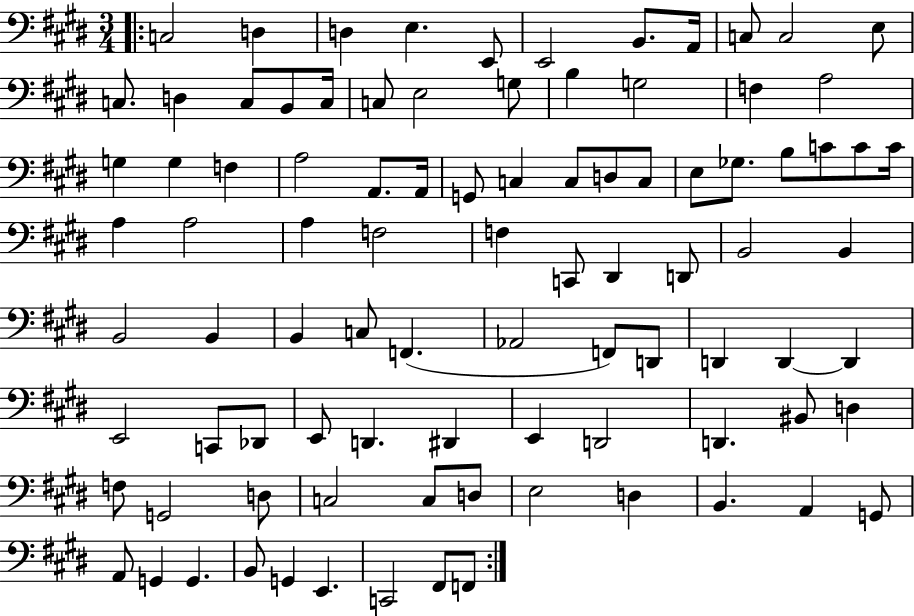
X:1
T:
M:3/4
L:1/8
K:E clef=bass
|: =C,4 =D,2 | =D,2 E,3 E,, | E,,4 B,,3/2 A,,/2 | =C, =C,4 E, |
=C,3/2 =D,2 =C, B,, =C,/2 | =C, E,4 =G, | B,2 =G,4 | =F,2 A,4 |
=G,2 =G,2 =F,2 | A,4 A,,3/2 A,,/2 | =G,, =C,2 =C, =D, =C, | E, _G,3/2 B, =C =C =C/2 |
A,2 A,4 | A,2 =F,4 | =F,2 =C,, D,,2 =D,, | B,,4 B,,2 |
B,,4 B,,2 | B,,2 =C, (=F,,3 | _A,,4 =F,,) =D,, | =D,,2 =D,,2- =D,,2 |
E,,4 =C,, _D,, | E,, =D,,3 ^D,,2 | E,,2 =D,,4 | =D,,3 ^B,, =D,2 |
=F, =G,,4 =D, | =C,4 =C, =D, | E,4 =D,2 | B,,3 A,,2 =G,, |
A,, =G,,2 =G,,3 | B,, =G,,2 E,,3 | =C,,4 F,, =F,, :|